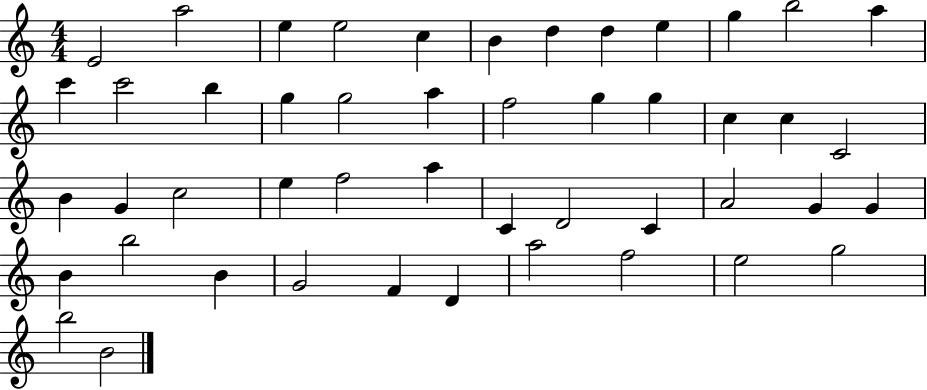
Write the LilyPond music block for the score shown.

{
  \clef treble
  \numericTimeSignature
  \time 4/4
  \key c \major
  e'2 a''2 | e''4 e''2 c''4 | b'4 d''4 d''4 e''4 | g''4 b''2 a''4 | \break c'''4 c'''2 b''4 | g''4 g''2 a''4 | f''2 g''4 g''4 | c''4 c''4 c'2 | \break b'4 g'4 c''2 | e''4 f''2 a''4 | c'4 d'2 c'4 | a'2 g'4 g'4 | \break b'4 b''2 b'4 | g'2 f'4 d'4 | a''2 f''2 | e''2 g''2 | \break b''2 b'2 | \bar "|."
}